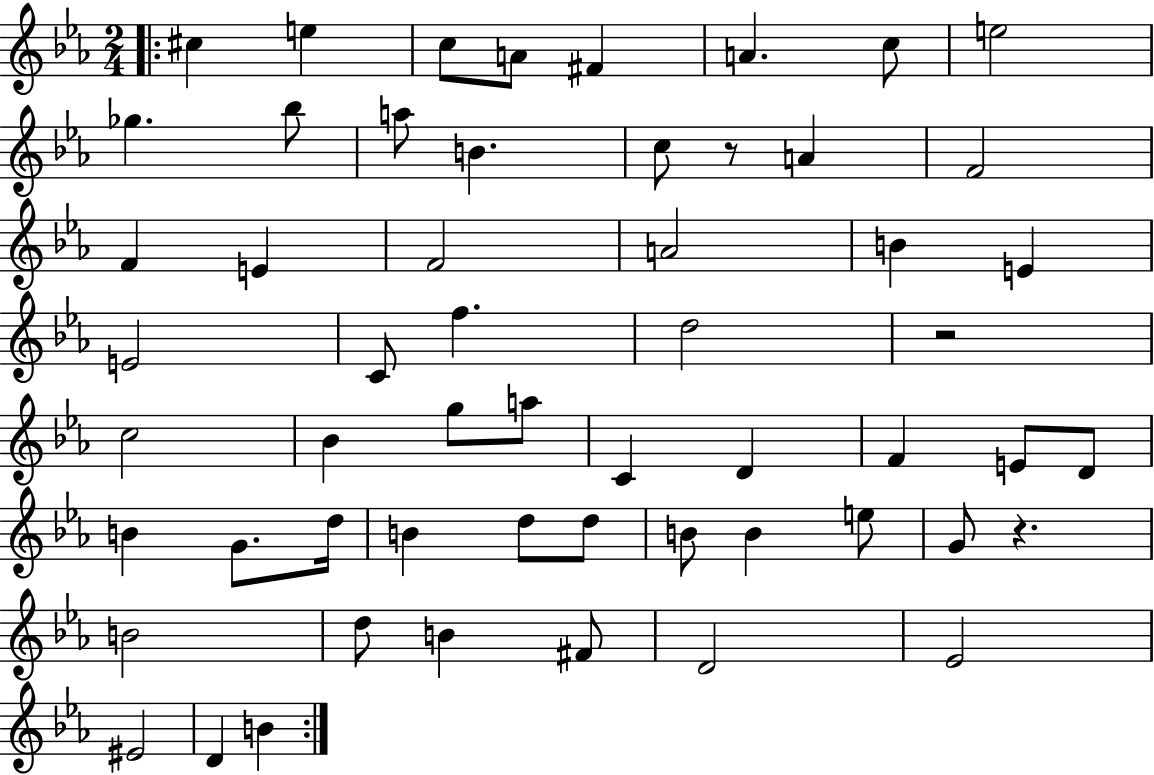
{
  \clef treble
  \numericTimeSignature
  \time 2/4
  \key ees \major
  \repeat volta 2 { \bar ".|:" cis''4 e''4 | c''8 a'8 fis'4 | a'4. c''8 | e''2 | \break ges''4. bes''8 | a''8 b'4. | c''8 r8 a'4 | f'2 | \break f'4 e'4 | f'2 | a'2 | b'4 e'4 | \break e'2 | c'8 f''4. | d''2 | r2 | \break c''2 | bes'4 g''8 a''8 | c'4 d'4 | f'4 e'8 d'8 | \break b'4 g'8. d''16 | b'4 d''8 d''8 | b'8 b'4 e''8 | g'8 r4. | \break b'2 | d''8 b'4 fis'8 | d'2 | ees'2 | \break eis'2 | d'4 b'4 | }
}